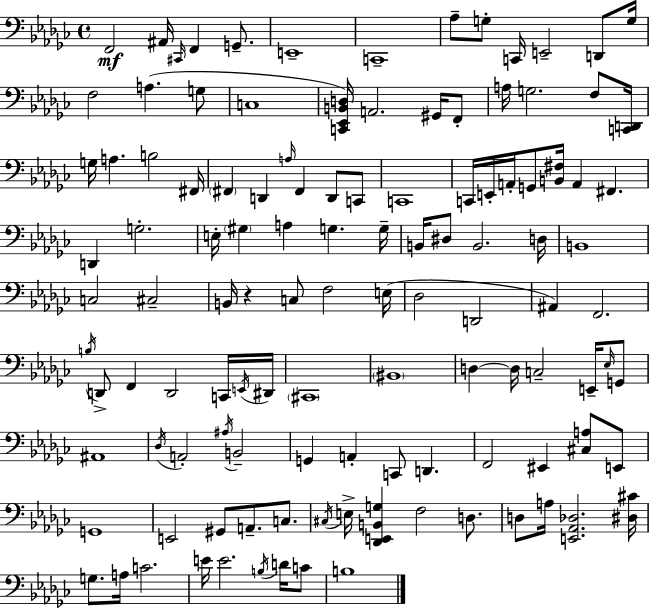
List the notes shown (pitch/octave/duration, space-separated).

F2/h A#2/s {C#2/s} F2/q G2/e. E2/w C2/w Ab3/e G3/e C2/s E2/h D2/e G3/s F3/h A3/q. G3/e C3/w [C2,Eb2,B2,D3]/s A2/h. G#2/s F2/e A3/s G3/h. F3/e [C2,D2]/s G3/s A3/q. B3/h F#2/s F#2/q D2/q {A3/s} F#2/q D2/e C2/e C2/w C2/s E2/s A2/s G2/e [B2,F#3]/s A2/q F#2/q. D2/q G3/h. E3/s G#3/q A3/q G3/q. G3/s B2/s D#3/e B2/h. D3/s B2/w C3/h C#3/h B2/s R/q C3/e F3/h E3/s Db3/h D2/h A#2/q F2/h. {B3/s} D2/e F2/q D2/h C2/s {E2/s} D#2/s C#2/w B#2/w D3/q D3/s C3/h E2/s {Eb3/s} G2/e A#2/w {Db3/s} A2/h {A#3/s} B2/h G2/q A2/q C2/e D2/q. F2/h E#2/q [C#3,A3]/e E2/e G2/w E2/h G#2/e A2/e. C3/e. {C#3/s} E3/s [Db2,E2,B2,G3]/q F3/h D3/e. D3/e A3/s [E2,Ab2,Db3]/h. [D#3,C#4]/s G3/e. A3/s C4/h. E4/s E4/h. {B3/s} D4/s C4/e B3/w